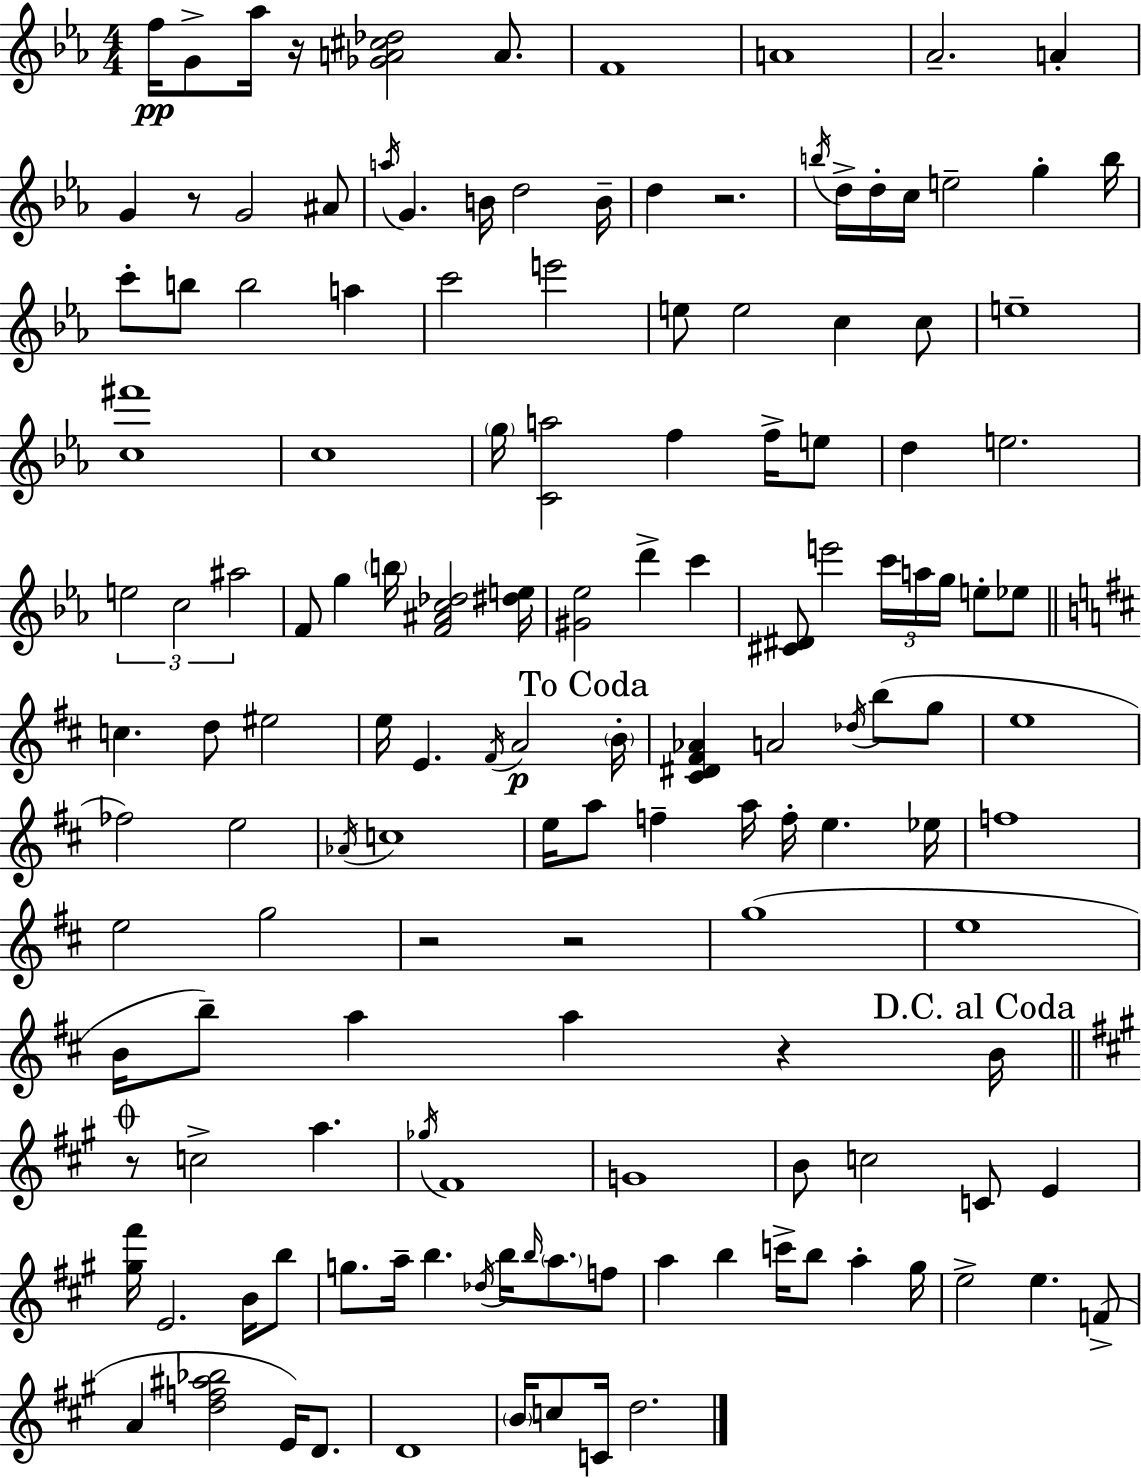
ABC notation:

X:1
T:
M:4/4
L:1/8
K:Eb
!pp!f/2 !accent!G a/2 z/2 [_G=A^c_d]4 =A3/2 | F8 | =A8 | !tenuto!A6 .=A2 |
G2 z G4 ^A | {/=a/2} G3 =B/2 d4 !tenuto!=B/2 | d2 z6 | {/=b/2} !accent!d/2 .d/2 c/2 !tenuto!=e4 .g2 =b/2 |
.c' =b =b4 =a2 | c'4 =e'4 | =e =e4 c2 c | !tenuto!=e8 |
[c^f']8 | c8 | g/2 [C=a]4 f2 !accent!f/2 =e | d2 =e6 |
(3=e4 c4 ^a4 | F g2 =b/2 [F^Ac_d]4 [^d=e]/2 | [^Ge]4 !accent!d'2 c'2 | [^C^D] =e'4 (3=c'/2 =a/2 g/2 .=e _e ||
K:D
=c3 d ^e4 | e/2 E3 {/F/2} !p!A4 .B/2 "^To Coda"| [C^DF_A]2 =A4 {/_d/2} (b g | e8 |
_f4) e4 | {/_A/2} =c8 | e/2 a !tenuto!=f2 a/2 .=f/2 e3 _e/2 | =f8 |
e4 g4 | z4 z4 | (g8 | e8 |
B/2 !tenuto!b) a2 a2 z2 B/2 "^D.C. al Coda"||
K:A
!coda!z !accent!=c4 a3 | {/_g/2} F8 | =G8 | B =c4 =C E2 |
[gf']/2 E6 B/2 b | =g3/2 !tenuto!a/2 b3 {/_d/2} b/2 {b/2} a3/2 =f | a2 b2 !accent!=c'/2 b .a2 g/2 | !accent!e4 e3 (!accent!=F |
A2 [d=f^a_b]4 E/2) D3/2 | D8 | B/2 =c =C/2 d6 |]